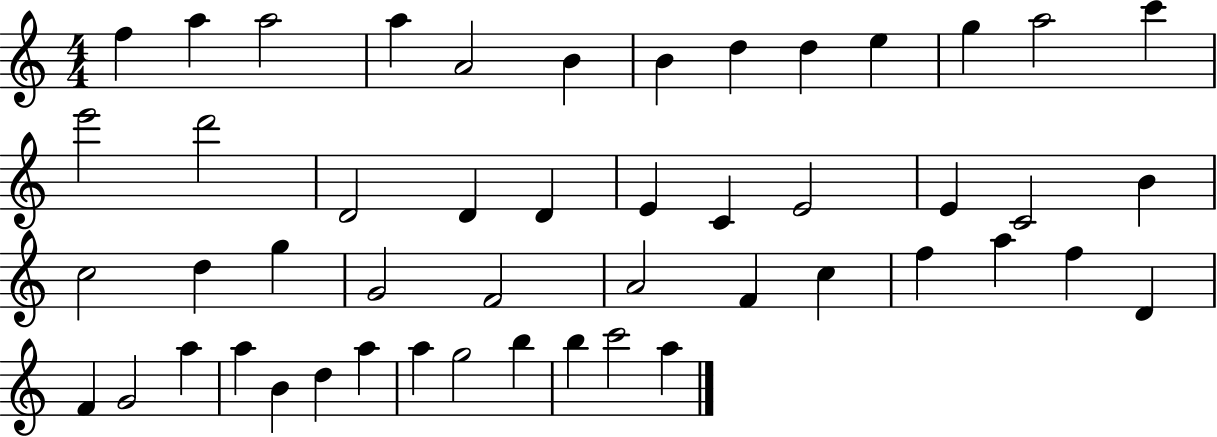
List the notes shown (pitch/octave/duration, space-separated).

F5/q A5/q A5/h A5/q A4/h B4/q B4/q D5/q D5/q E5/q G5/q A5/h C6/q E6/h D6/h D4/h D4/q D4/q E4/q C4/q E4/h E4/q C4/h B4/q C5/h D5/q G5/q G4/h F4/h A4/h F4/q C5/q F5/q A5/q F5/q D4/q F4/q G4/h A5/q A5/q B4/q D5/q A5/q A5/q G5/h B5/q B5/q C6/h A5/q